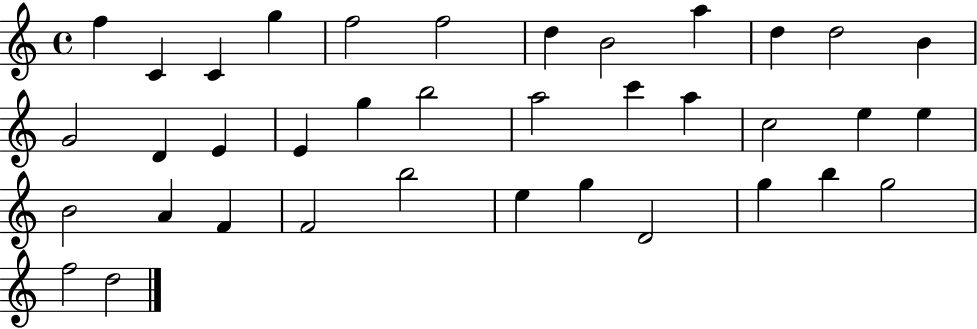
F5/q C4/q C4/q G5/q F5/h F5/h D5/q B4/h A5/q D5/q D5/h B4/q G4/h D4/q E4/q E4/q G5/q B5/h A5/h C6/q A5/q C5/h E5/q E5/q B4/h A4/q F4/q F4/h B5/h E5/q G5/q D4/h G5/q B5/q G5/h F5/h D5/h